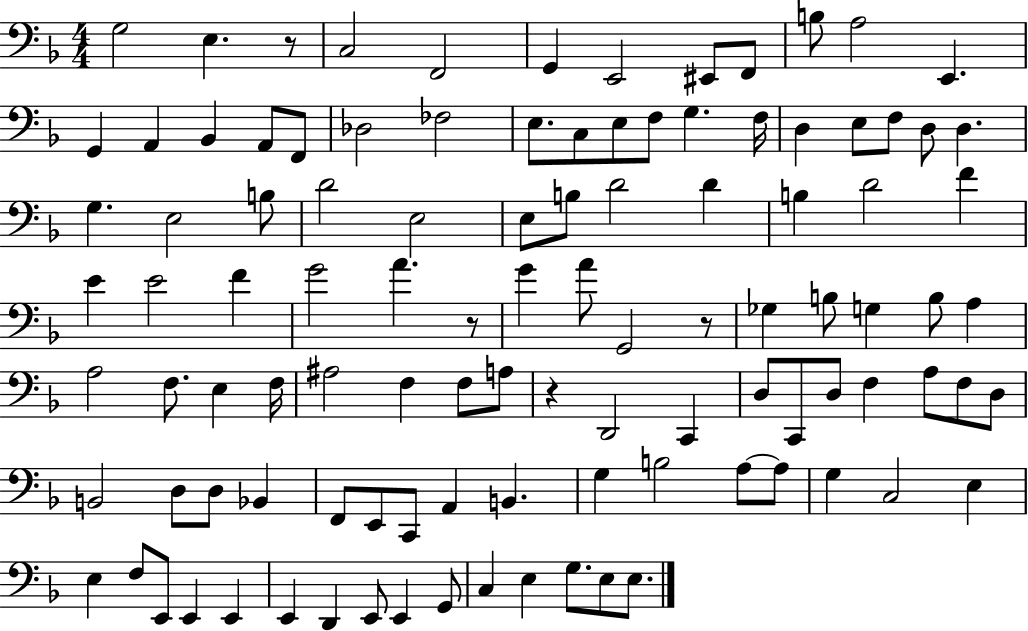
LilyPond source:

{
  \clef bass
  \numericTimeSignature
  \time 4/4
  \key f \major
  g2 e4. r8 | c2 f,2 | g,4 e,2 eis,8 f,8 | b8 a2 e,4. | \break g,4 a,4 bes,4 a,8 f,8 | des2 fes2 | e8. c8 e8 f8 g4. f16 | d4 e8 f8 d8 d4. | \break g4. e2 b8 | d'2 e2 | e8 b8 d'2 d'4 | b4 d'2 f'4 | \break e'4 e'2 f'4 | g'2 a'4. r8 | g'4 a'8 g,2 r8 | ges4 b8 g4 b8 a4 | \break a2 f8. e4 f16 | ais2 f4 f8 a8 | r4 d,2 c,4 | d8 c,8 d8 f4 a8 f8 d8 | \break b,2 d8 d8 bes,4 | f,8 e,8 c,8 a,4 b,4. | g4 b2 a8~ a8 | g4 c2 e4 | \break e4 f8 e,8 e,4 e,4 | e,4 d,4 e,8 e,4 g,8 | c4 e4 g8. e8 e8. | \bar "|."
}